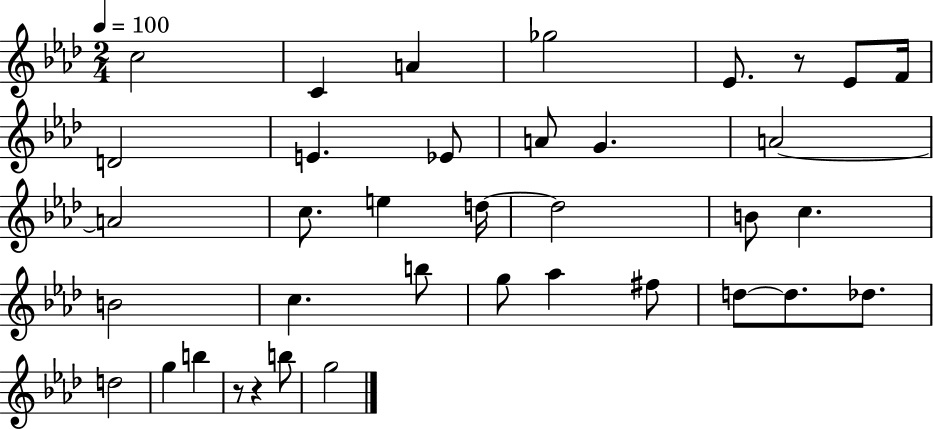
C5/h C4/q A4/q Gb5/h Eb4/e. R/e Eb4/e F4/s D4/h E4/q. Eb4/e A4/e G4/q. A4/h A4/h C5/e. E5/q D5/s D5/h B4/e C5/q. B4/h C5/q. B5/e G5/e Ab5/q F#5/e D5/e D5/e. Db5/e. D5/h G5/q B5/q R/e R/q B5/e G5/h